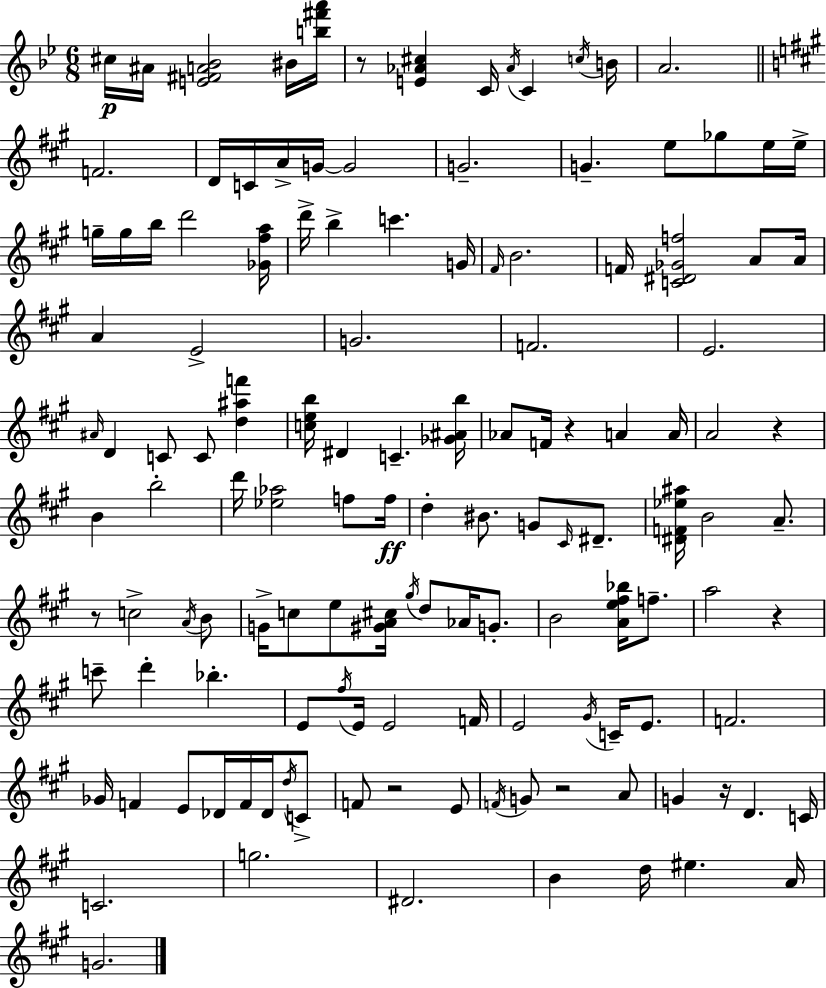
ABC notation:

X:1
T:
M:6/8
L:1/8
K:Bb
!p!^c/2 ^A/2 [=E^F=AB]4 ^B/2 [=b^f'=a']/2 | z [=E_A^c]2 =C/2 {/_A/2} =C2 {/=c/2} =B/2 | A6 ||
K:A
=F6 | D/2 =C/2 !accent!A/2 =G/2- =G4 | !tenuto!=G6 | !tenuto!=G3 e _g e/2 !accent!e/2 |
!tenuto!=g/2 =g/2 b/2 d'4 [_Gfa]/2 | !accent!d'/2 !accent!b2 =c'3 =G/2 | {F/2} B6 | =F/2 [=C^D_G=f]4 A A/2 |
A2 !accent!E4 | =G6 | =F6 | E6 |
{^A/2} D2 =C =C [d^a=f']2 | [=ceb]/2 ^D2 !tenuto!=C3 [_G^Ab]/2 | _A =F/2 z2 =A2 =A/2 | A4 z2 |
B2 .b4 | d'/2 [_e_a]4 =f !ff!=f/2 | .d2 ^B3/2 =G {C/2} !tenuto!^D3/2 | [^D=F_e^a]/2 B4 !tenuto!=A3/2 |
z !accent!=c4 {/A/2} B | !accent!=G/2 =c e [^GA^c]/2 {/^g/2} d _A/2 .=G3/2 | B4 [Aef_b]/2 !tenuto!=f3/2 | a4 z2 |
!tenuto!=c' .d'2 ._b3 | E {/f/2} E/2 E4 =F/2 | E4 {/G/2} !tenuto!=C/2 E3/2 | =F6 |
_G/2 =F2 E _D/2 =F/2 _D/2 {/=d/2} !accent!=C | =F z4 E | {/=F/2} =G z4 A | =G2 z/2 D3 =C/2 |
=C6 | =g6 | ^D6 | B2 d/2 ^e3 A/2 |
=G6 |]